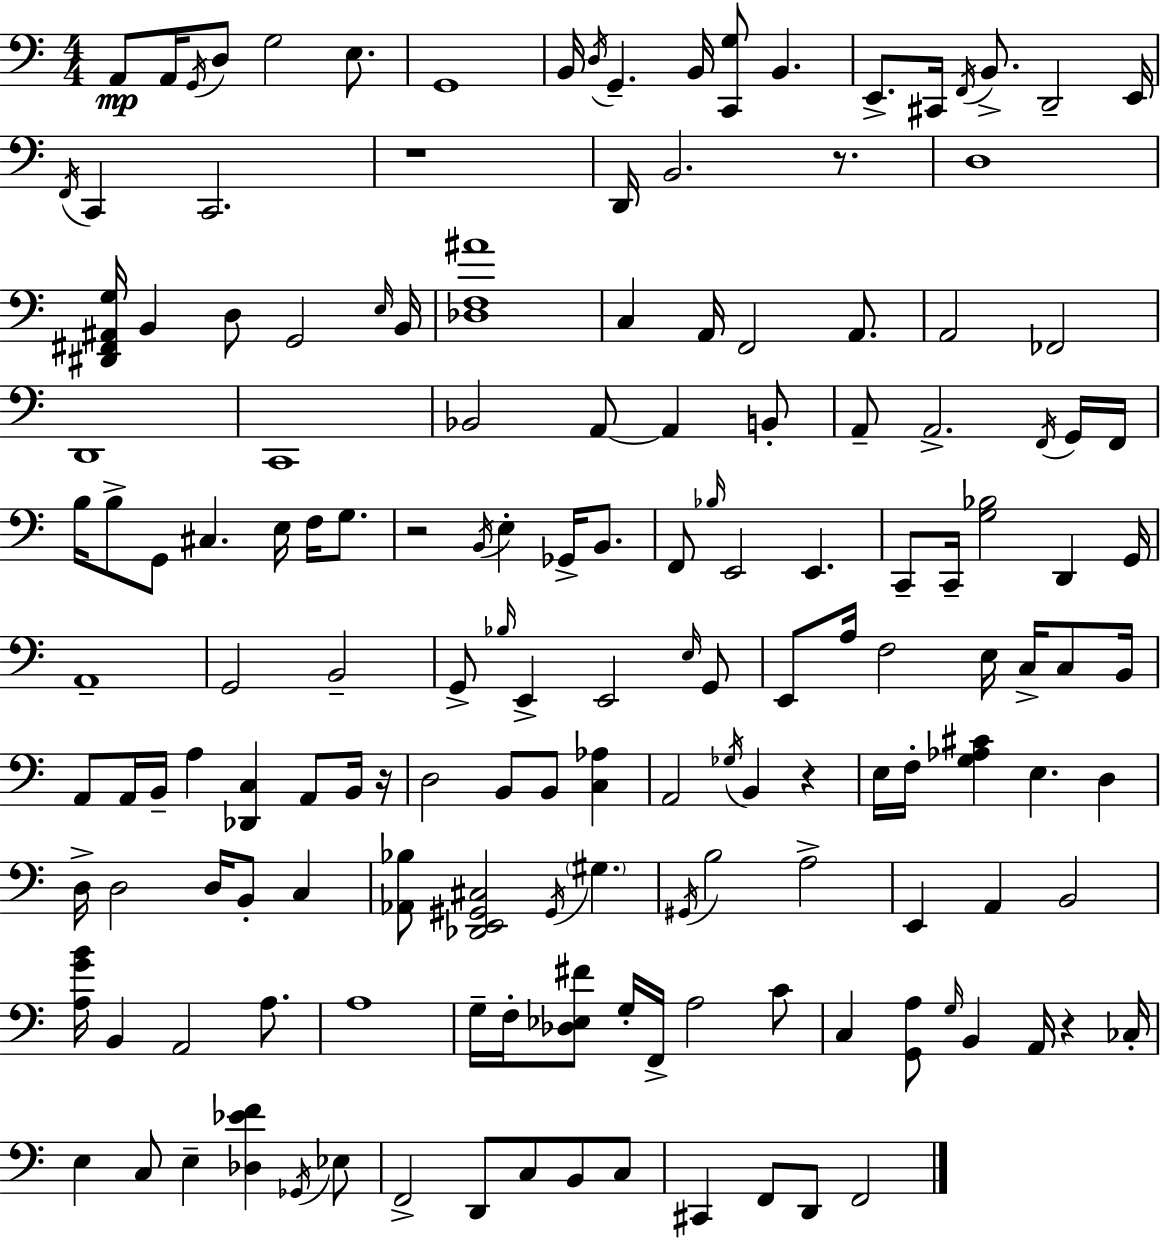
{
  \clef bass
  \numericTimeSignature
  \time 4/4
  \key c \major
  a,8\mp a,16 \acciaccatura { g,16 } d8 g2 e8. | g,1 | b,16 \acciaccatura { d16 } g,4.-- b,16 <c, g>8 b,4. | e,8.-> cis,16 \acciaccatura { f,16 } b,8.-> d,2-- e,16 | \break \acciaccatura { f,16 } c,4 c,2. | r1 | d,16 b,2. r8. | d1 | \break <dis, fis, ais, g>16 b,4 d8 g,2 \grace { e16 } b,16 | <des f ais'>1 | c4 a,16 f,2 a,8. | a,2 fes,2 | \break d,1 | c,1 | bes,2 a,8~ a,4 b,8-. | a,8-- a,2.-> \acciaccatura { f,16 } g,16 f,16 | \break b16 b8-> g,8 cis4. e16 f16 g8. | r2 \acciaccatura { b,16 } e4-. ges,16-> b,8. | f,8 \grace { bes16 } e,2 e,4. | c,8-- c,16-- <g bes>2 d,4 g,16 | \break a,1-- | g,2 b,2-- | g,8-> \grace { bes16 } e,4-> e,2 \grace { e16 } g,8 | e,8 a16 f2 e16 c16-> c8 b,16 | \break a,8 a,16 b,16-- a4 <des, c>4 a,8 b,16 r16 | d2 b,8 b,8 <c aes>4 | a,2 \acciaccatura { ges16 } b,4 r4 | e16 f16-. <g aes cis'>4 e4. d4 | \break d16-> d2 d16 b,8-. c4 | <aes, bes>8 <des, e, gis, cis>2 \acciaccatura { gis,16 } \parenthesize gis4. | \acciaccatura { gis,16 } b2 a2-> | e,4 a,4 b,2 | \break <a g' b'>16 b,4 a,2 a8. | a1 | g16-- f16-. <des ees fis'>8 g16-. f,16-> a2 c'8 | c4 <g, a>8 \grace { g16 } b,4 a,16 r4 ces16-. | \break e4 c8 e4-- <des ees' f'>4 \acciaccatura { ges,16 } ees8 | f,2-> d,8 c8 b,8 c8 | cis,4 f,8 d,8 f,2 | \bar "|."
}